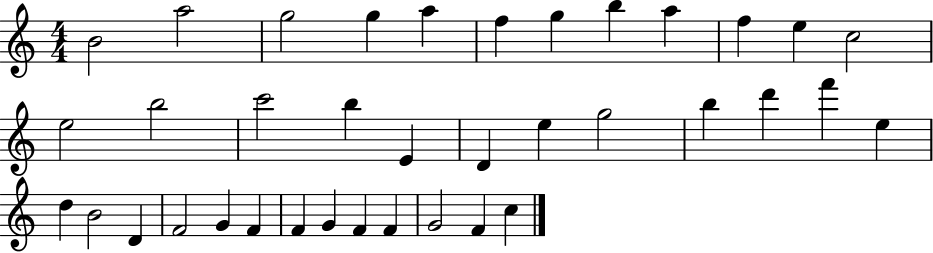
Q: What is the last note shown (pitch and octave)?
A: C5